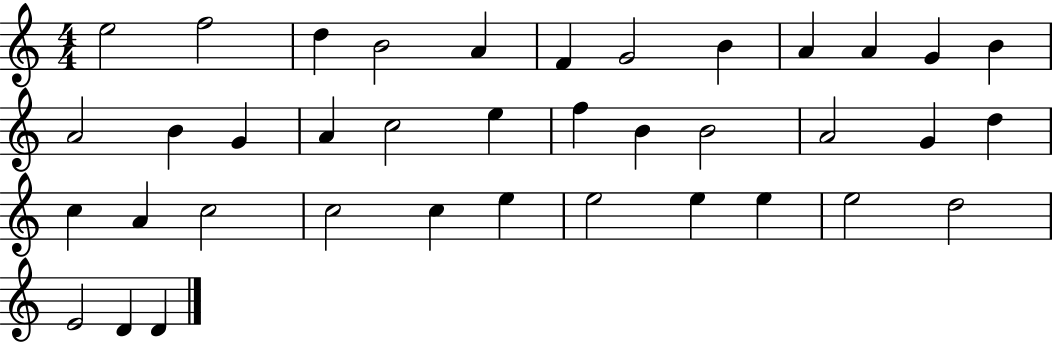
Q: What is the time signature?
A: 4/4